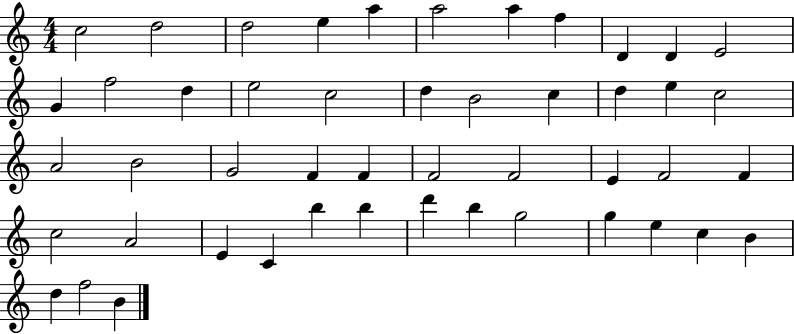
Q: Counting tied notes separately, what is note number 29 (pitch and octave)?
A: F4